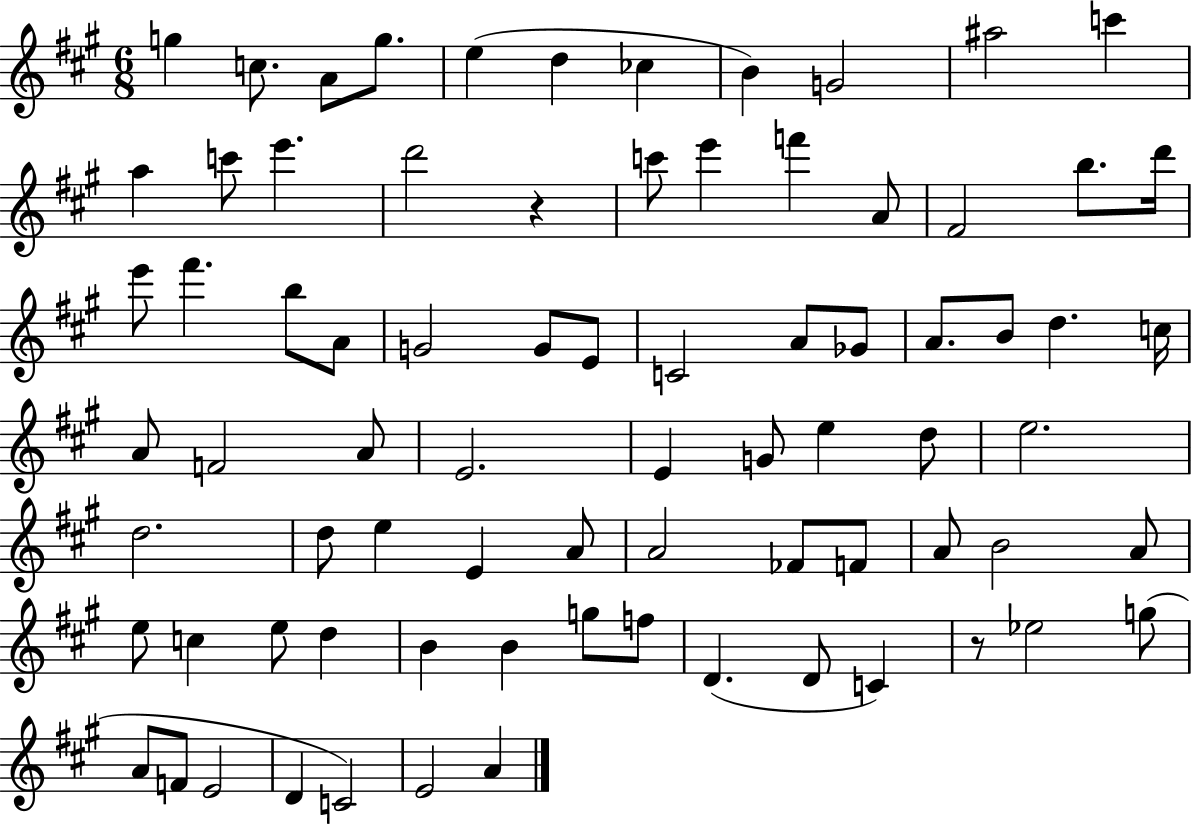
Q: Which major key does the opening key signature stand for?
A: A major